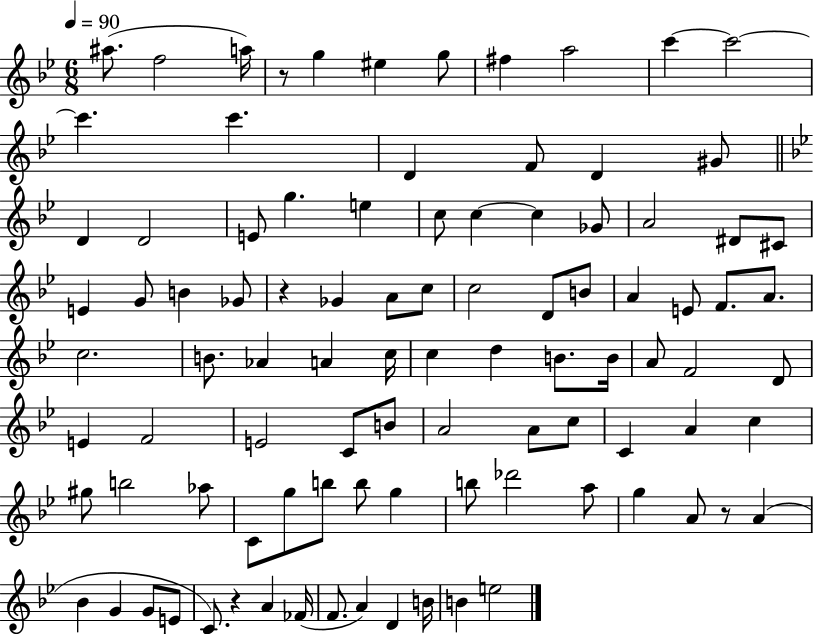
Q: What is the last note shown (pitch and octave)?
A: E5